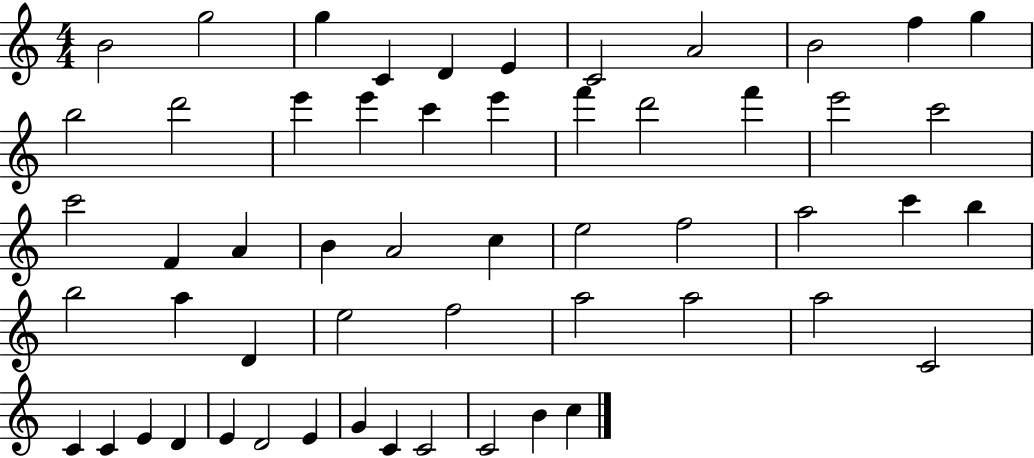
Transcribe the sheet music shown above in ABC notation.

X:1
T:
M:4/4
L:1/8
K:C
B4 g4 | g2 C2 D2 E2 | C4 A4 | B4 f2 g2 |
b4 d'4 | e'2 e'2 c'2 e'2 | f'2 d'4 f'2 | e'4 c'4 |
c'4 F2 A2 | B2 A4 c2 | e4 f4 | a4 c'2 b2 |
b4 a2 D2 | e4 f4 | a4 a4 | a4 C4 |
C2 C2 E2 D2 | E2 D4 E2 | G2 C2 C4 | C4 B2 c2 |]